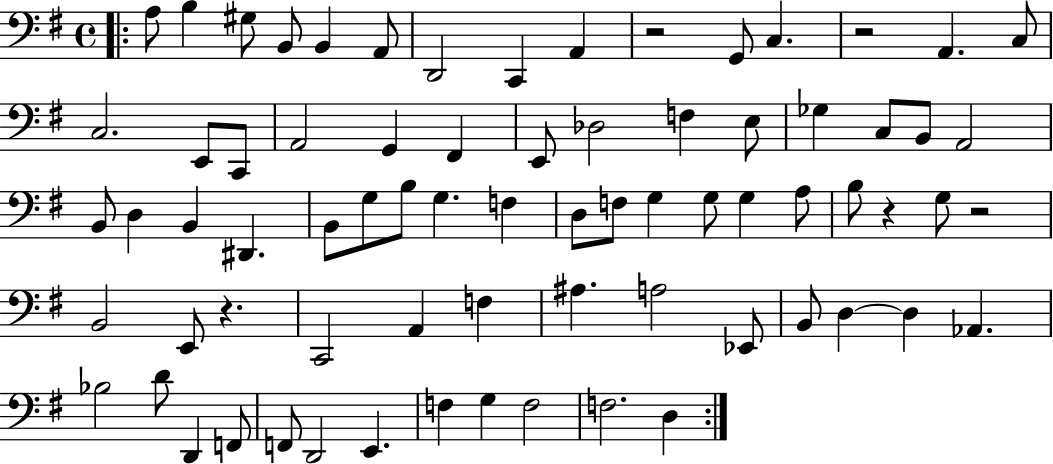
{
  \clef bass
  \time 4/4
  \defaultTimeSignature
  \key g \major
  \repeat volta 2 { \bar ".|:" a8 b4 gis8 b,8 b,4 a,8 | d,2 c,4 a,4 | r2 g,8 c4. | r2 a,4. c8 | \break c2. e,8 c,8 | a,2 g,4 fis,4 | e,8 des2 f4 e8 | ges4 c8 b,8 a,2 | \break b,8 d4 b,4 dis,4. | b,8 g8 b8 g4. f4 | d8 f8 g4 g8 g4 a8 | b8 r4 g8 r2 | \break b,2 e,8 r4. | c,2 a,4 f4 | ais4. a2 ees,8 | b,8 d4~ d4 aes,4. | \break bes2 d'8 d,4 f,8 | f,8 d,2 e,4. | f4 g4 f2 | f2. d4 | \break }
}